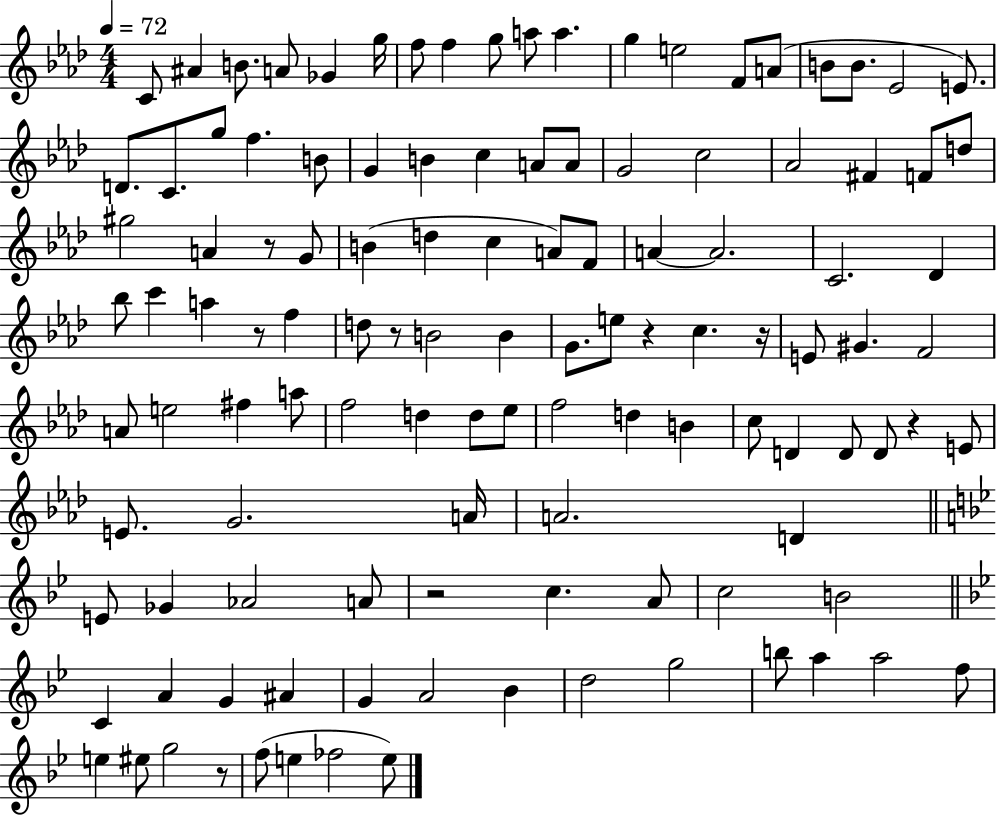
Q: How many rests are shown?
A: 8